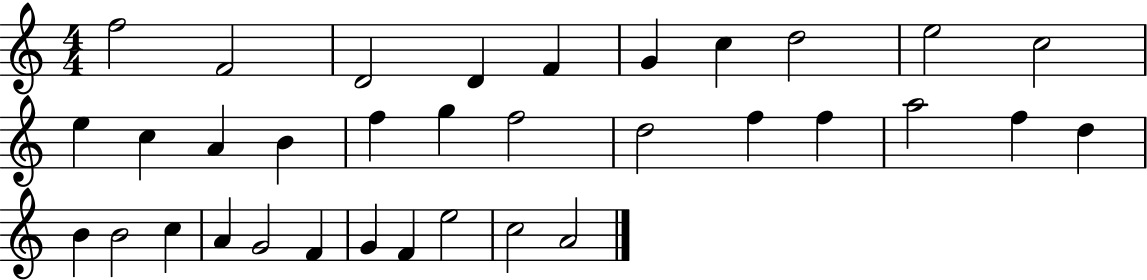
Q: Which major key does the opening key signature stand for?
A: C major